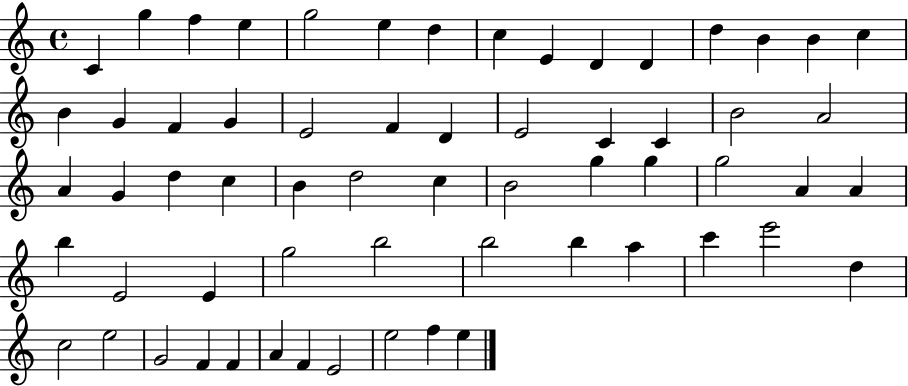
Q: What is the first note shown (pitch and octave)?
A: C4